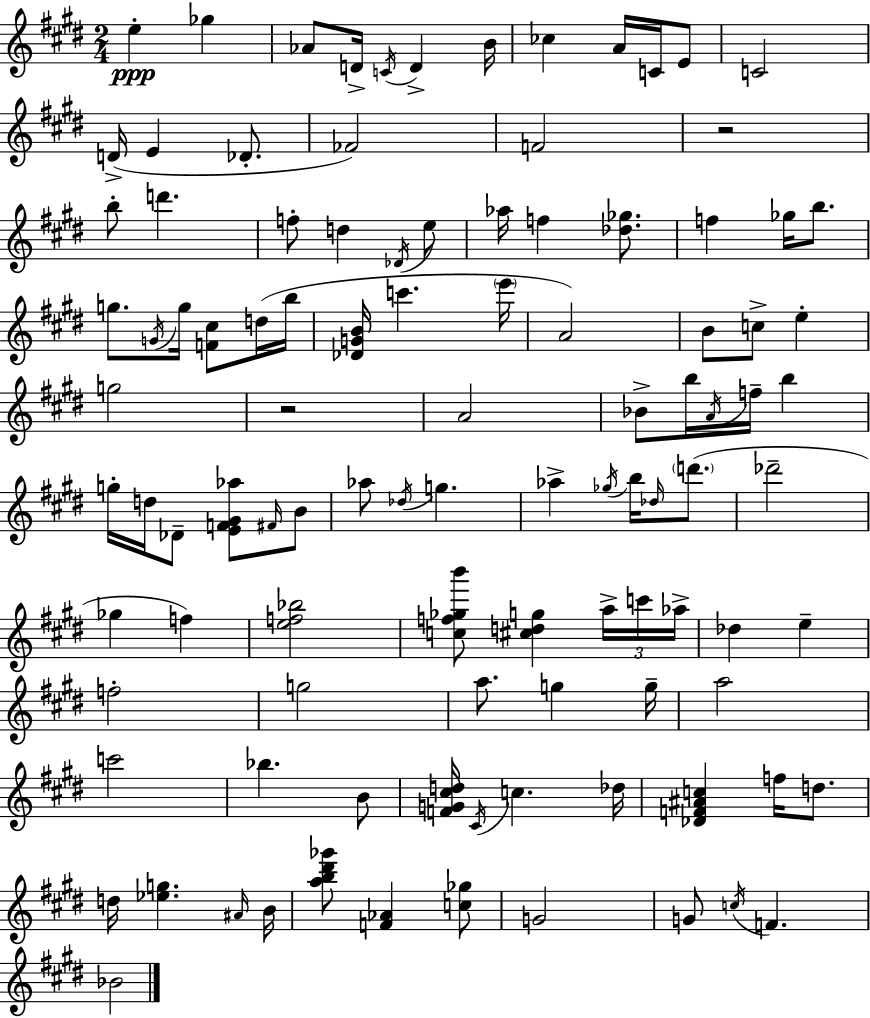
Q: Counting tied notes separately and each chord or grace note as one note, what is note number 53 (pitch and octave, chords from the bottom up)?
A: [E4,F4,G#4,Ab5]